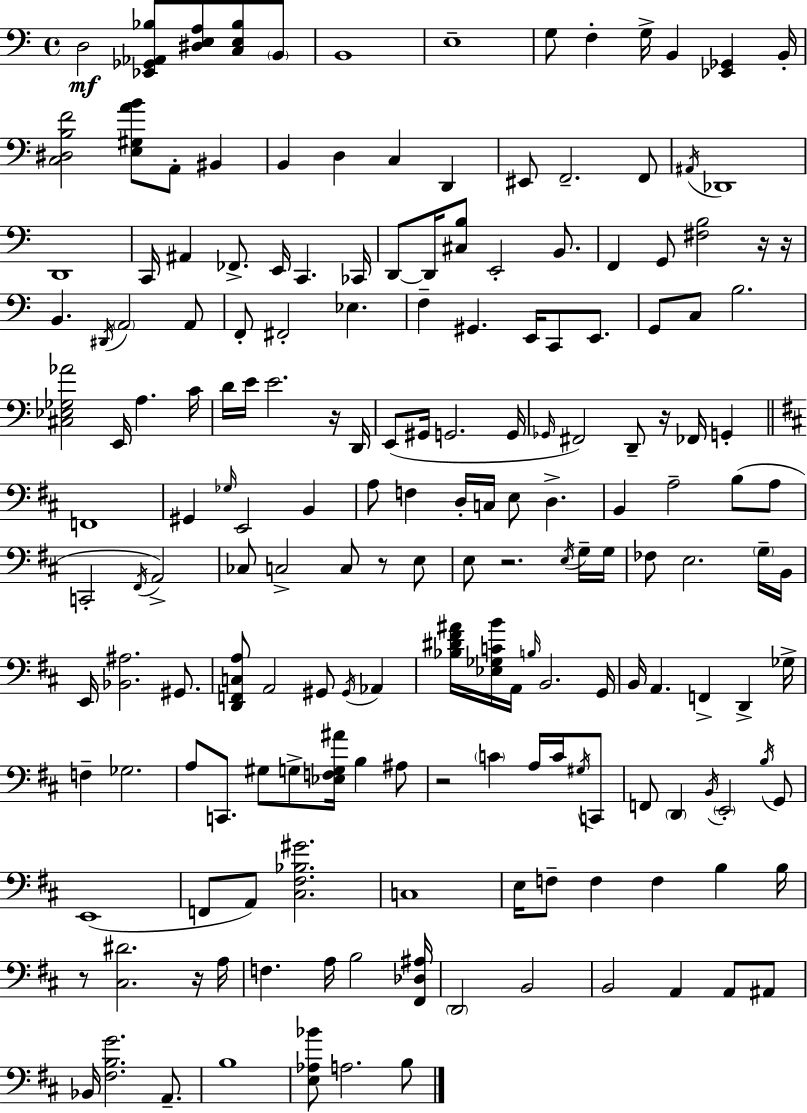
D3/h [Eb2,Gb2,Ab2,Bb3]/e [D#3,E3,A3]/e [C3,E3,Bb3]/e B2/e B2/w E3/w G3/e F3/q G3/s B2/q [Eb2,Gb2]/q B2/s [C3,D#3,B3,F4]/h [E3,G#3,A4,B4]/e A2/e B#2/q B2/q D3/q C3/q D2/q E#2/e F2/h. F2/e {A#2/s} Db2/w D2/w C2/s A#2/q Fb2/e. E2/s C2/q. Cb2/s D2/e D2/s [C#3,B3]/e E2/h B2/e. F2/q G2/e [F#3,B3]/h R/s R/s B2/q. {D#2/s} A2/h A2/e F2/e F#2/h Eb3/q. F3/q G#2/q. E2/s C2/e E2/e. G2/e C3/e B3/h. [C#3,Eb3,Gb3,Ab4]/h E2/s A3/q. C4/s D4/s E4/s E4/h. R/s D2/s E2/e G#2/s G2/h. G2/s {Gb2/s} F#2/h D2/e R/s Fb2/s G2/q F2/w G#2/q {Gb3/s} E2/h B2/q A3/e F3/q D3/s C3/s E3/e D3/q. B2/q A3/h B3/e A3/e C2/h {F#2/s} A2/h Cb3/e C3/h C3/e R/e E3/e E3/e R/h. {E3/s} G3/s G3/s Fb3/e E3/h. G3/s B2/s E2/s [Bb2,A#3]/h. G#2/e. [D2,F2,C3,A3]/e A2/h G#2/e {G#2/s} Ab2/q [Bb3,D#4,F#4,A#4]/s [Eb3,Gb3,C4,B4]/s A2/s {B3/s} B2/h. G2/s B2/s A2/q. F2/q D2/q Gb3/s F3/q Gb3/h. A3/e C2/e. G#3/e G3/e [Eb3,F3,G3,A#4]/s B3/q A#3/e R/h C4/q A3/s C4/s {G#3/s} C2/e F2/e D2/q {B2/s} E2/h {B3/s} G2/e E2/w F2/e A2/e [C#3,F#3,Bb3,G#4]/h. C3/w E3/s F3/e F3/q F3/q B3/q B3/s R/e [C#3,D#4]/h. R/s A3/s F3/q. A3/s B3/h [F#2,Db3,A#3]/s D2/h B2/h B2/h A2/q A2/e A#2/e Bb2/s [F#3,B3,G4]/h. A2/e. B3/w [E3,Ab3,Bb4]/e A3/h. B3/e